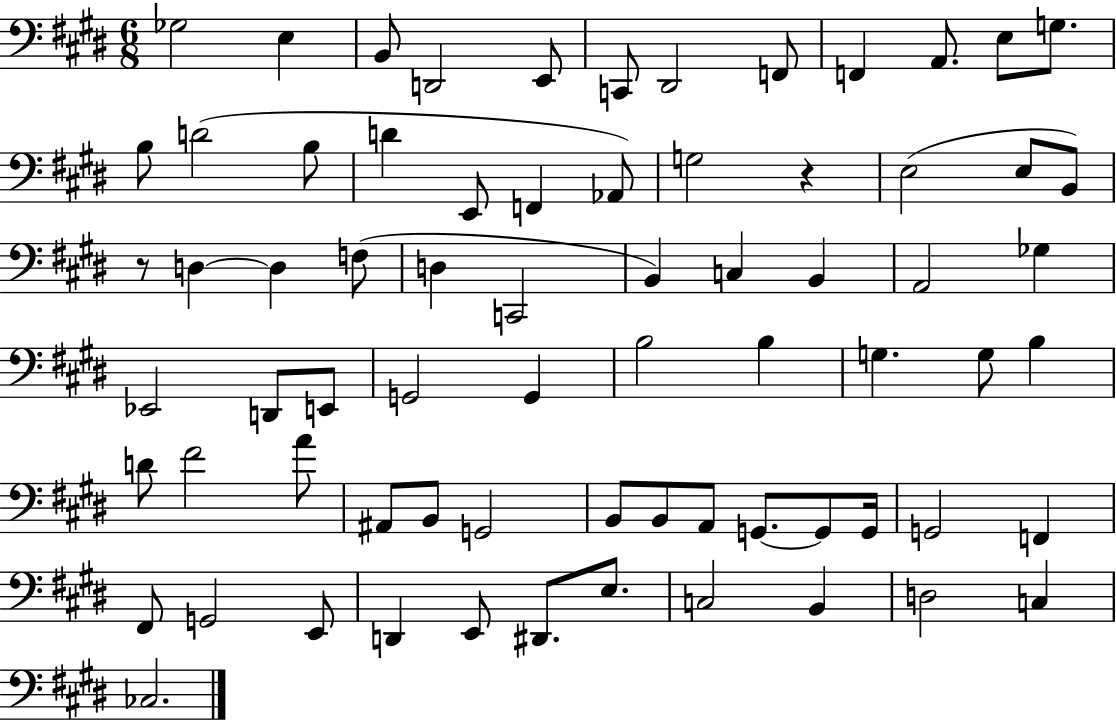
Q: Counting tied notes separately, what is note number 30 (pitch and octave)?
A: C3